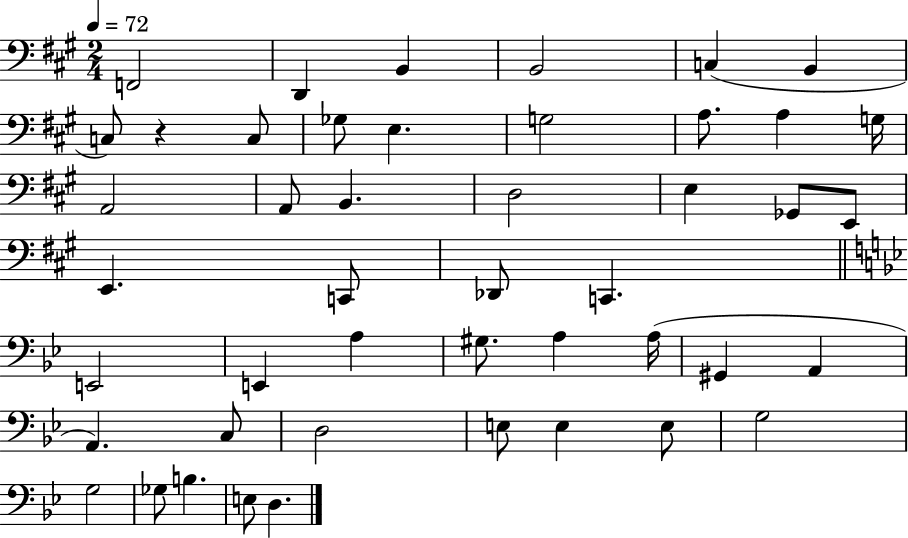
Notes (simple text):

F2/h D2/q B2/q B2/h C3/q B2/q C3/e R/q C3/e Gb3/e E3/q. G3/h A3/e. A3/q G3/s A2/h A2/e B2/q. D3/h E3/q Gb2/e E2/e E2/q. C2/e Db2/e C2/q. E2/h E2/q A3/q G#3/e. A3/q A3/s G#2/q A2/q A2/q. C3/e D3/h E3/e E3/q E3/e G3/h G3/h Gb3/e B3/q. E3/e D3/q.